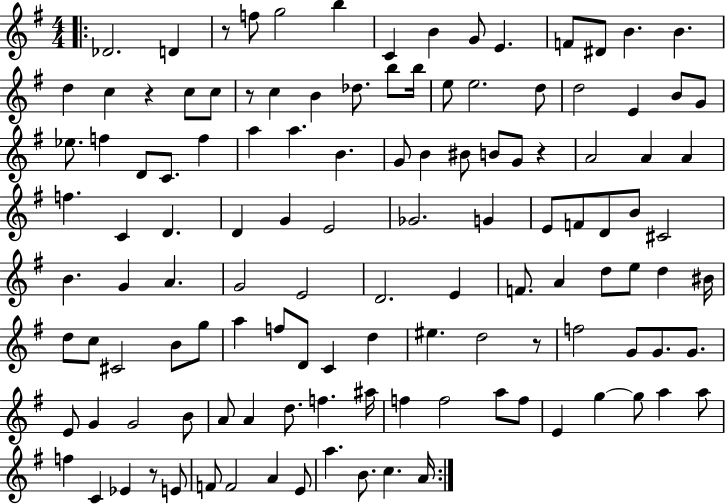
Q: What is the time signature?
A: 4/4